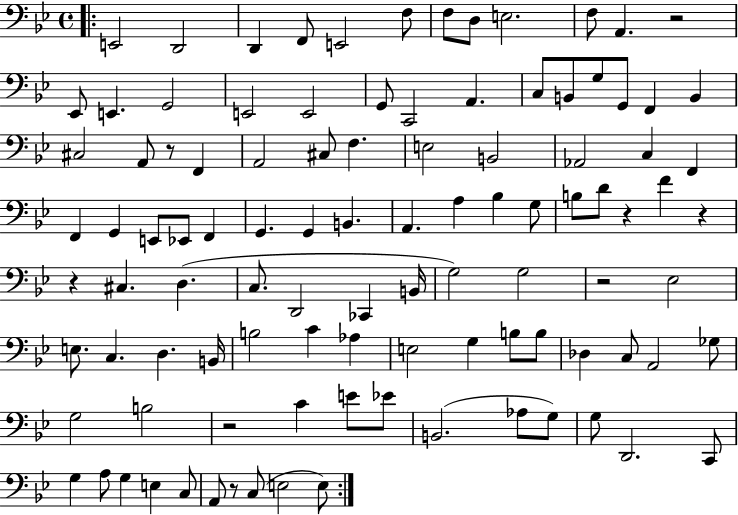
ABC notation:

X:1
T:
M:C
L:1/8
K:Bb clef=bass
|: =E,,4 D,,4 | D,,2 F,, =E,,4 F, | F, D, =E,6 | F, A,,3 z4 |
E,, =E,,3 G,,4 | =E,,4 =E,,4 | G,, C,,4 A,,3 | C, =B,, G, G,, F,,2 =B,,2 |
^C,4 A,, z F,,2 | A,,4 ^C, F,3 | =E,4 =B,,4 | _A,,4 C,2 F,,2 |
F,,2 G,,2 =E,, _E,, F,,2 | G,,3 G,,2 =B,,3 | A,,3 A,2 B,2 G, | =B, D z2 F2 z2 |
z2 ^C,3 (D,3 | C,3/2 D,,4 _C,,2 =B,,/2 | G,4) G,4 | z4 E,4 |
=E,3/2 C,3 D,3 =B,,/2 | =B,4 C2 _A,2 | =E,4 G,2 =B, =B, | _D,2 C, A,,4 _G, |
G,4 =B,4 | z4 C2 =E _E | (=B,,6 _A, G,) | G, D,,6 C,, |
G,2 A, G,2 =E,2 C, | A,, z (C, =E,4 =E,) :|